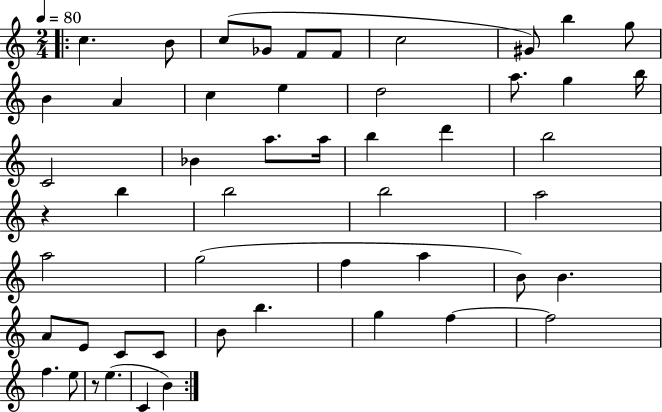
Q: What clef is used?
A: treble